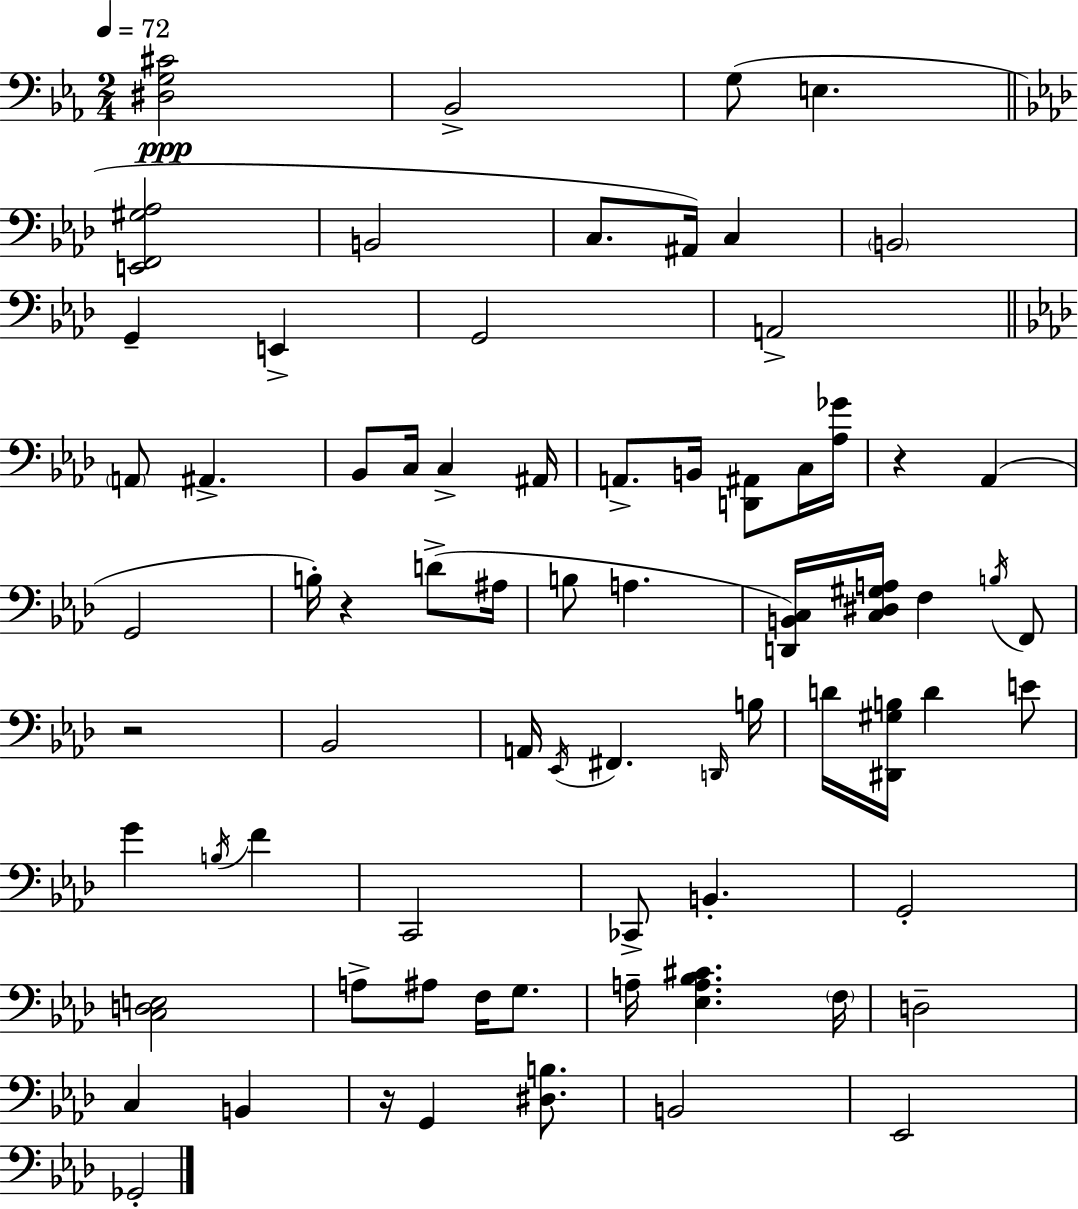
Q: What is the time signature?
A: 2/4